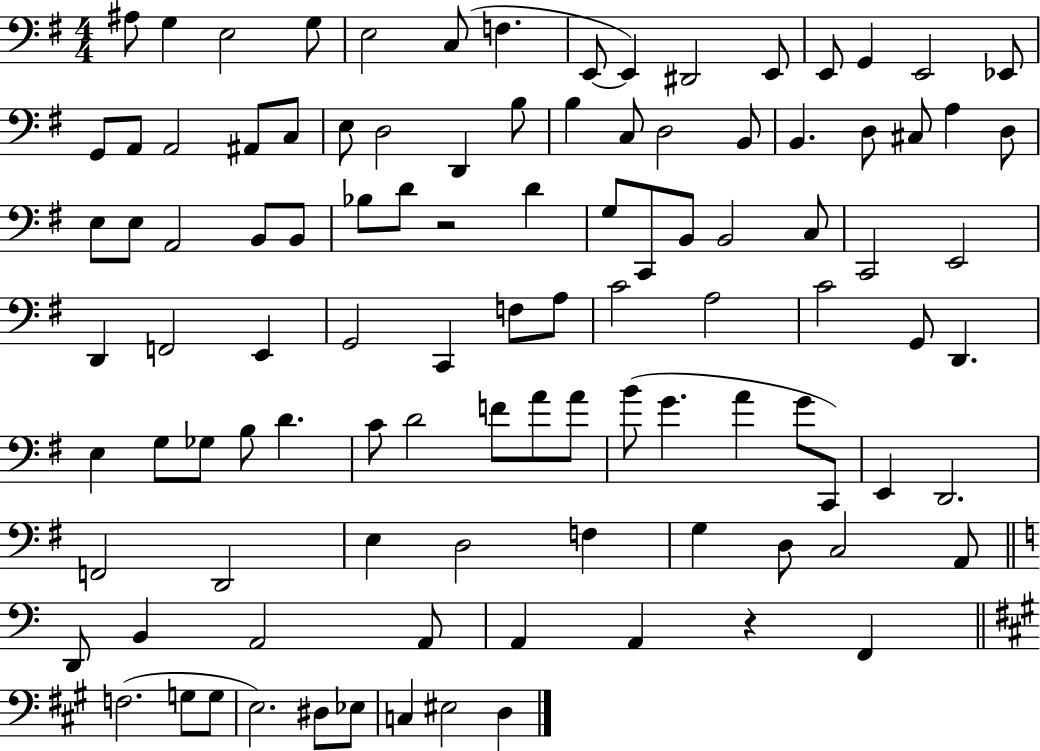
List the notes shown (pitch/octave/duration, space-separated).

A#3/e G3/q E3/h G3/e E3/h C3/e F3/q. E2/e E2/q D#2/h E2/e E2/e G2/q E2/h Eb2/e G2/e A2/e A2/h A#2/e C3/e E3/e D3/h D2/q B3/e B3/q C3/e D3/h B2/e B2/q. D3/e C#3/e A3/q D3/e E3/e E3/e A2/h B2/e B2/e Bb3/e D4/e R/h D4/q G3/e C2/e B2/e B2/h C3/e C2/h E2/h D2/q F2/h E2/q G2/h C2/q F3/e A3/e C4/h A3/h C4/h G2/e D2/q. E3/q G3/e Gb3/e B3/e D4/q. C4/e D4/h F4/e A4/e A4/e B4/e G4/q. A4/q G4/e C2/e E2/q D2/h. F2/h D2/h E3/q D3/h F3/q G3/q D3/e C3/h A2/e D2/e B2/q A2/h A2/e A2/q A2/q R/q F2/q F3/h. G3/e G3/e E3/h. D#3/e Eb3/e C3/q E#3/h D3/q